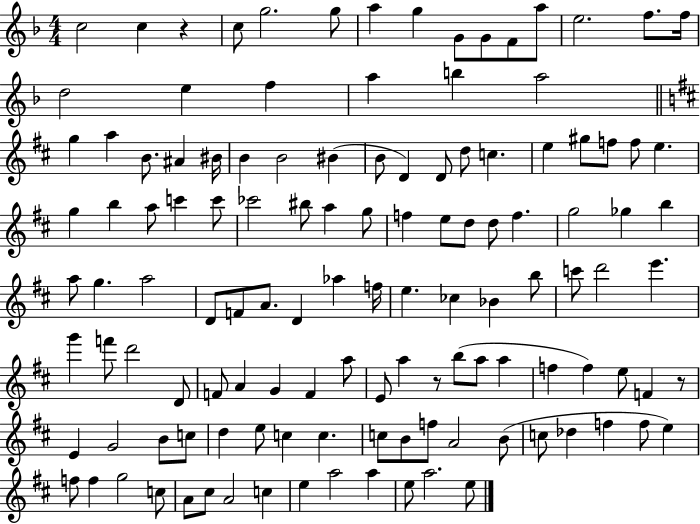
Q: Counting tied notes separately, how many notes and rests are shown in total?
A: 124